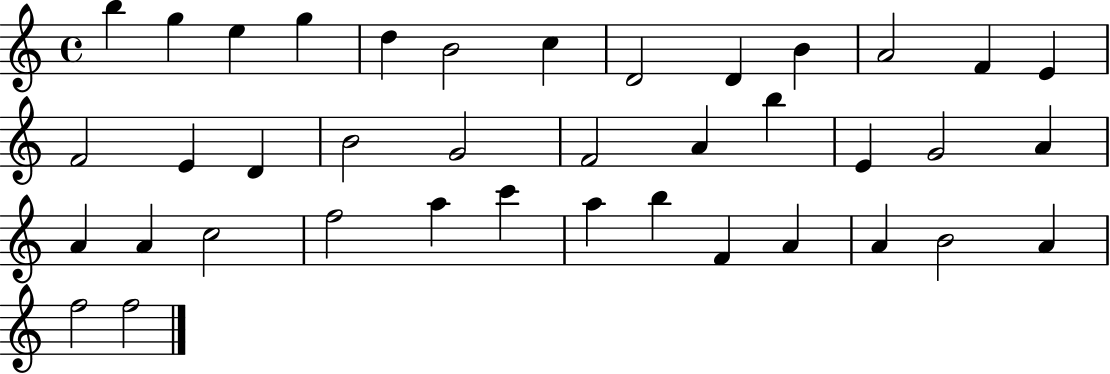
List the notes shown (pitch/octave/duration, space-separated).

B5/q G5/q E5/q G5/q D5/q B4/h C5/q D4/h D4/q B4/q A4/h F4/q E4/q F4/h E4/q D4/q B4/h G4/h F4/h A4/q B5/q E4/q G4/h A4/q A4/q A4/q C5/h F5/h A5/q C6/q A5/q B5/q F4/q A4/q A4/q B4/h A4/q F5/h F5/h